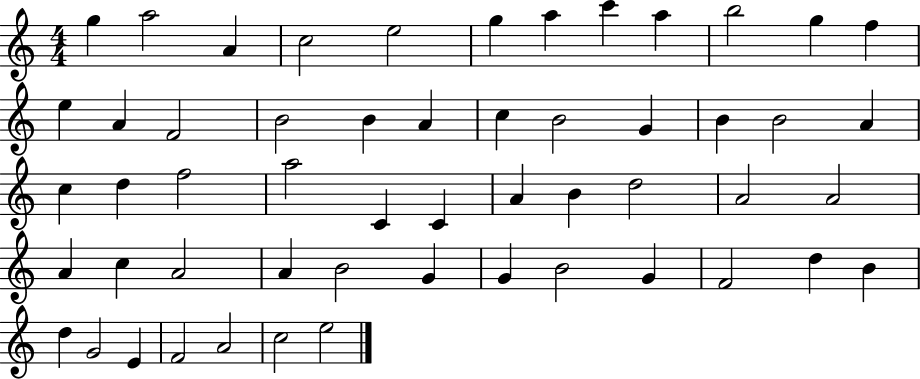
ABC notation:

X:1
T:
M:4/4
L:1/8
K:C
g2 a4 A2 | c4 e4 | g2 a2 c'2 a2 | b4 g2 f2 |
e2 A2 F4 | B4 B2 A2 | c2 B4 G2 | B2 B4 A2 |
c2 d2 f4 | a4 C2 C2 | A2 B2 d4 | A4 A4 |
A2 c2 A4 | A2 B4 G2 | G2 B4 G2 | F4 d2 B2 |
d2 G4 E2 | F4 A4 | c4 e4 |]